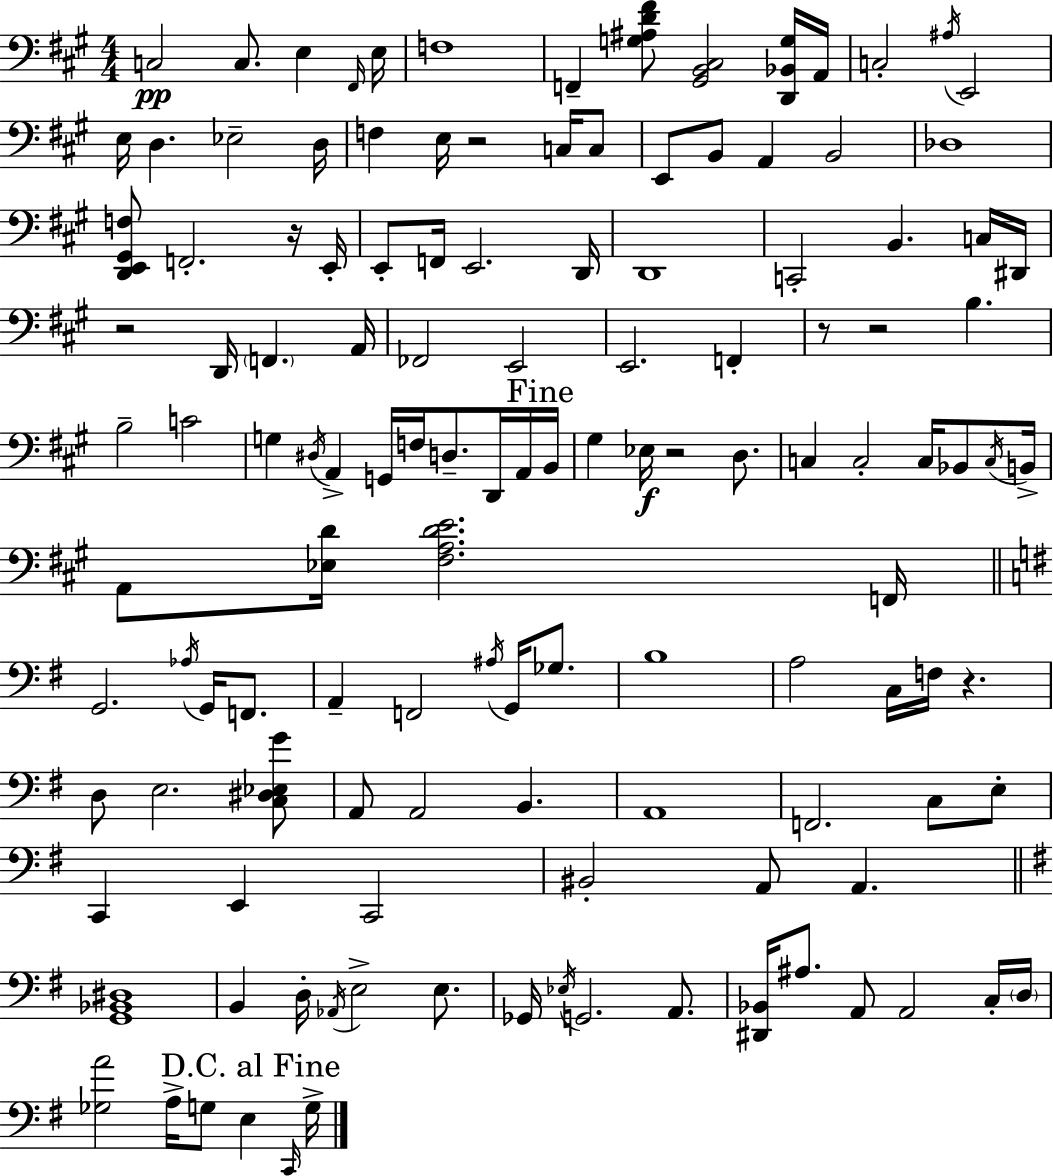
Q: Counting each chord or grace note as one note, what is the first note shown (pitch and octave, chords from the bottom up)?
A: C3